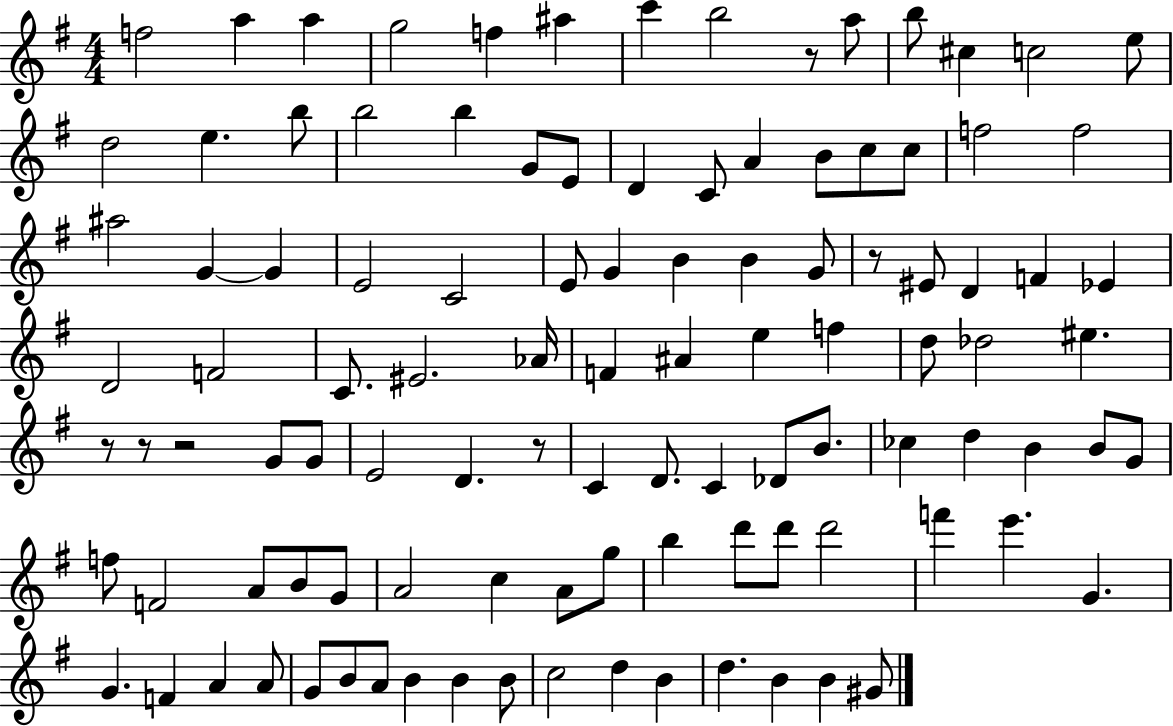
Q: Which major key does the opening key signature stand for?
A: G major